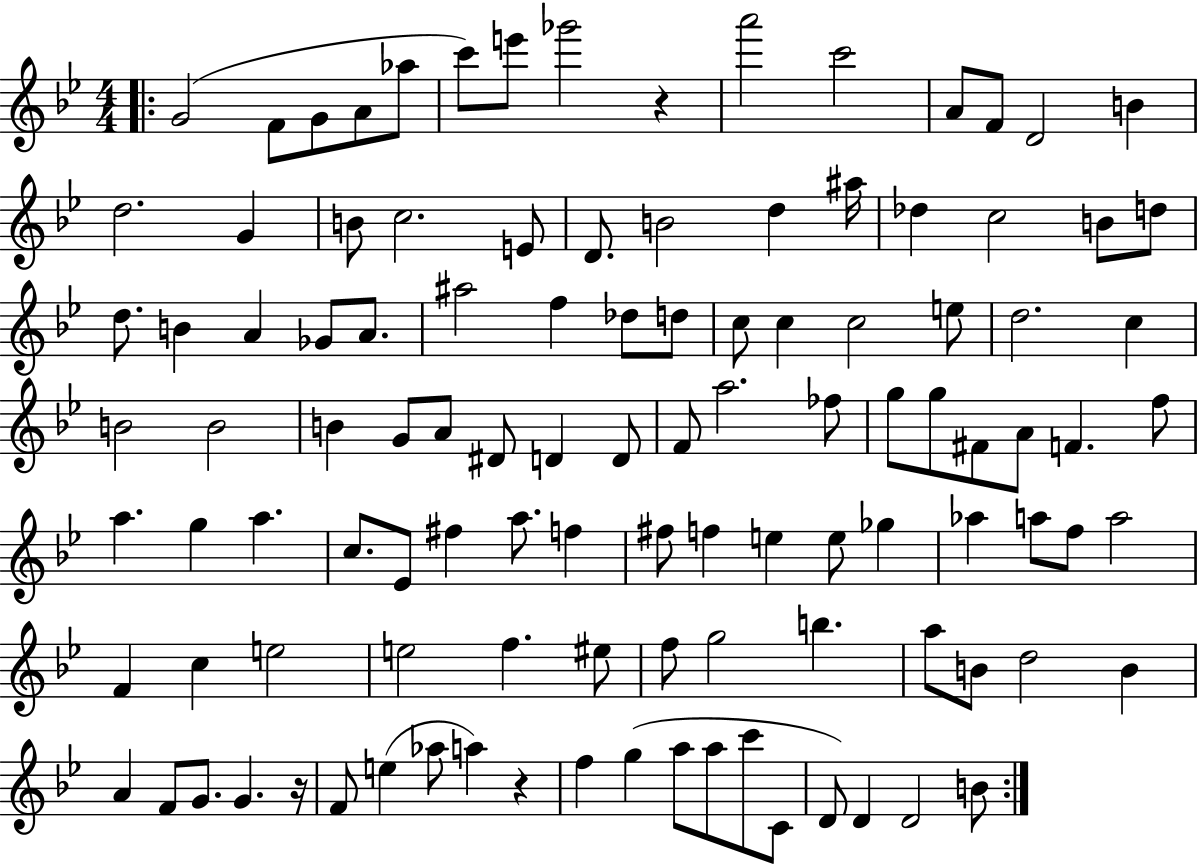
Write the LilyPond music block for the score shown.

{
  \clef treble
  \numericTimeSignature
  \time 4/4
  \key bes \major
  \repeat volta 2 { \bar ".|:" g'2( f'8 g'8 a'8 aes''8 | c'''8) e'''8 ges'''2 r4 | a'''2 c'''2 | a'8 f'8 d'2 b'4 | \break d''2. g'4 | b'8 c''2. e'8 | d'8. b'2 d''4 ais''16 | des''4 c''2 b'8 d''8 | \break d''8. b'4 a'4 ges'8 a'8. | ais''2 f''4 des''8 d''8 | c''8 c''4 c''2 e''8 | d''2. c''4 | \break b'2 b'2 | b'4 g'8 a'8 dis'8 d'4 d'8 | f'8 a''2. fes''8 | g''8 g''8 fis'8 a'8 f'4. f''8 | \break a''4. g''4 a''4. | c''8. ees'8 fis''4 a''8. f''4 | fis''8 f''4 e''4 e''8 ges''4 | aes''4 a''8 f''8 a''2 | \break f'4 c''4 e''2 | e''2 f''4. eis''8 | f''8 g''2 b''4. | a''8 b'8 d''2 b'4 | \break a'4 f'8 g'8. g'4. r16 | f'8 e''4( aes''8 a''4) r4 | f''4 g''4( a''8 a''8 c'''8 c'8 | d'8) d'4 d'2 b'8 | \break }
}